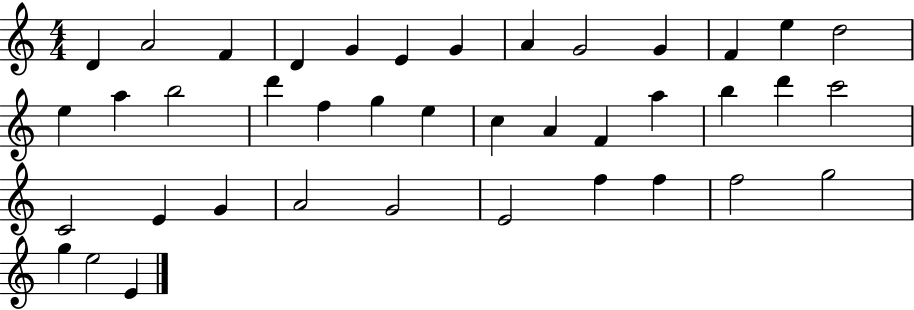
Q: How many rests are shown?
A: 0